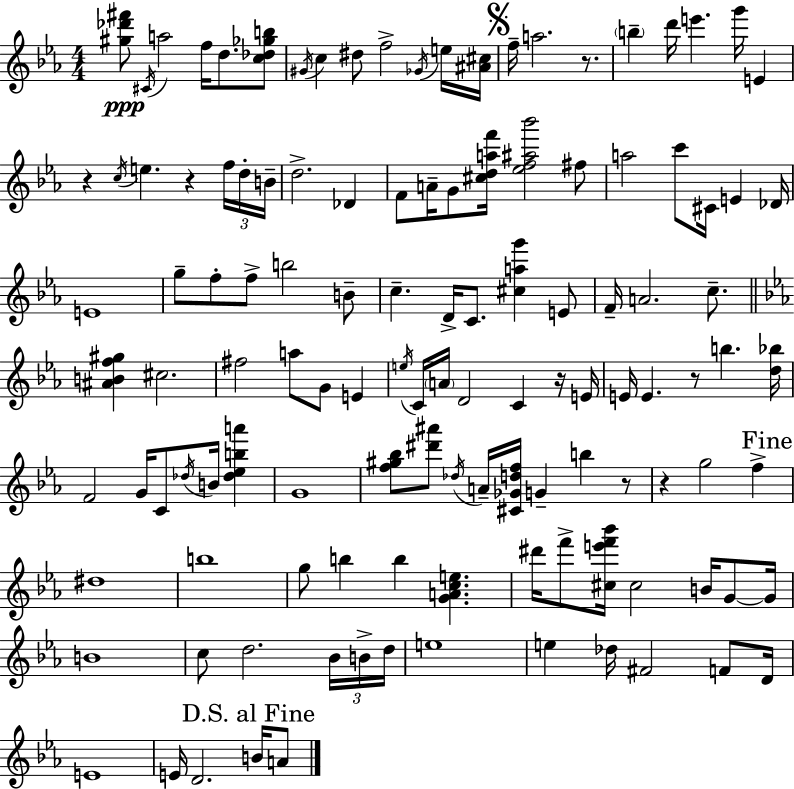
X:1
T:
M:4/4
L:1/8
K:Eb
!ppp![^g_d'^f'] {/^C/2} =a4 =f/2 =d3/2 [=c_d_g=b] | {/^G/2} c2 ^d !accent!f4 {/_G/2} =e/2 [^A^c]/2 !segno!| !tenuto!f/2 =a6 z3/2 | !tenuto!=b2 d'/2 =e'3 g'/2 =E2 |
z2 {/c/2} =e3 z2 (3f/2 .d/2 !tenuto!=B/2 | !accent!d6 _D2 | F !tenuto!=A/2 G [^cd=af']/2 [ef^ab']4 ^f | =a4 c' ^C/2 =E2 _D/2 |
=E8 | !tenuto!g .f !accent!f =b4 !tenuto!=B | !tenuto!c3 !accent!D/2 C3/2 [^c=ag']2 =E | !tenuto!F/2 =A6 !tenuto!c3/2 ||
K:Cm
[^A=Bf^g]2 ^c6 | ^f4 =a G =E2 | {/=e/2} C/2 =A/2 D4 C2 z/2 =E/2 | =E/2 =E3 z =b3 [d_b]/2 |
F4 G/2 C {/_d/2} =B/2 [_de=b=a']2 | G8 | [f^gb] [^d'^a'] {/_d/2} !tenuto!=A/2 [^C_G=df]/2 !tenuto!=G2 =b2 z | z2 g4 !accent!f2 "^Fine"|
^d8 | =b8 | g =b2 =b2 [G=Ac=e]3 | ^d'/2 !accent!f' [^c=e'f'b']/2 ^c4 =B/2 G- G/2 |
=B8 | c d6 (3B/2 !accent!=B/2 d/2 | =e8 | =e2 _d/2 ^F4 =F =D/2 |
=E8 | =E/2 D6 =B/2 =A "^D.S. al Fine"|]